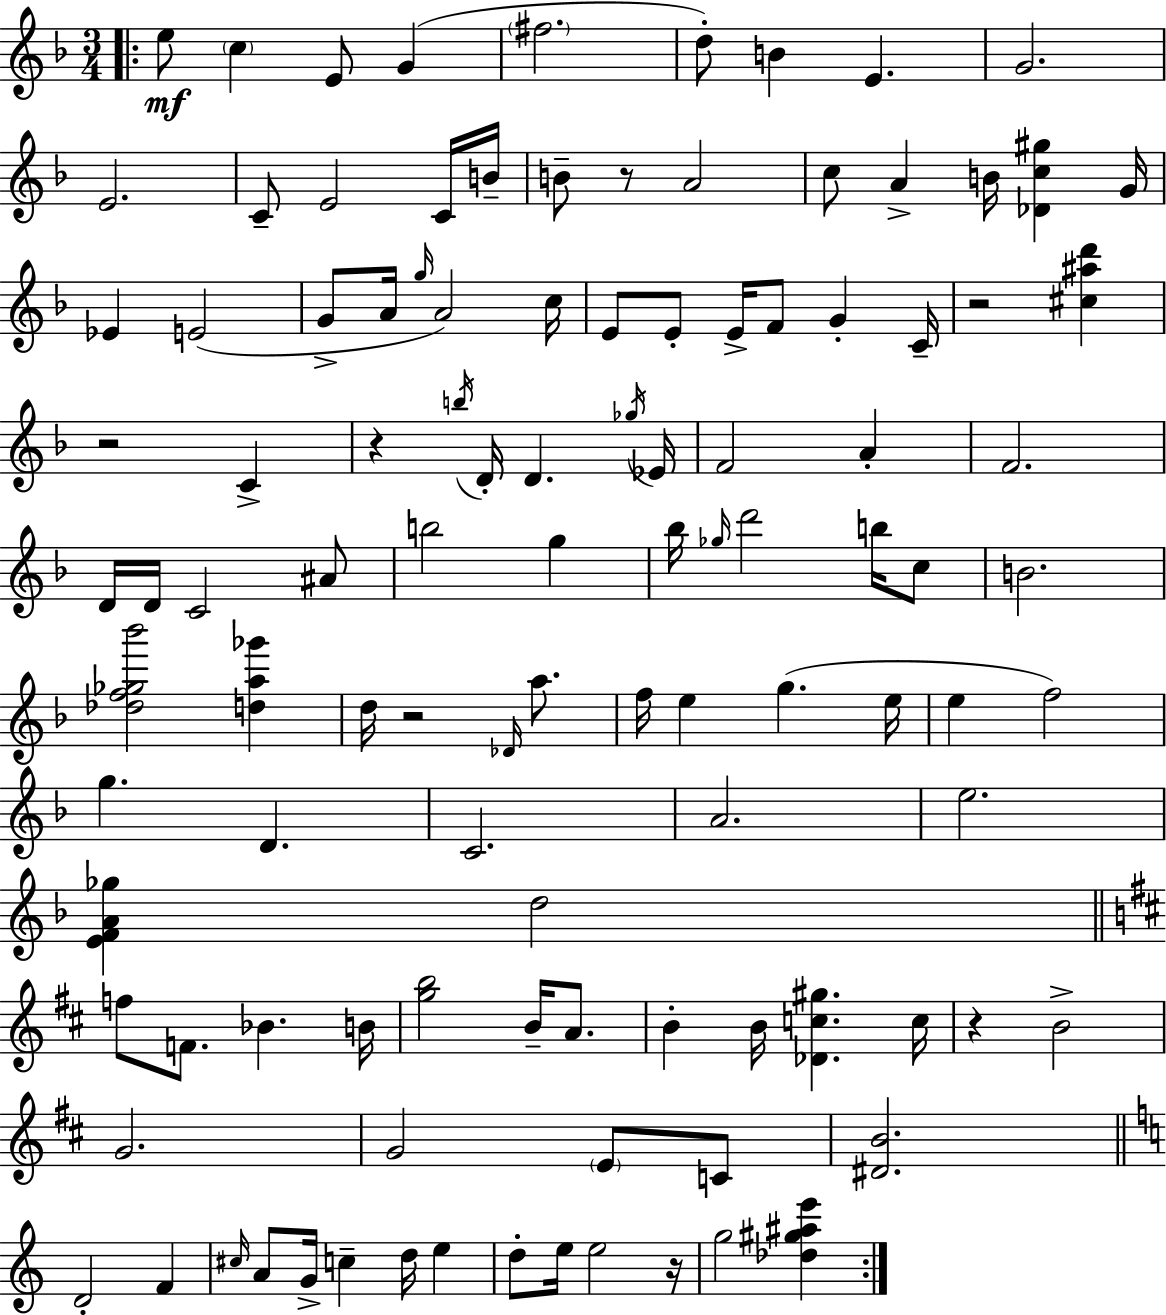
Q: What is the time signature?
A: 3/4